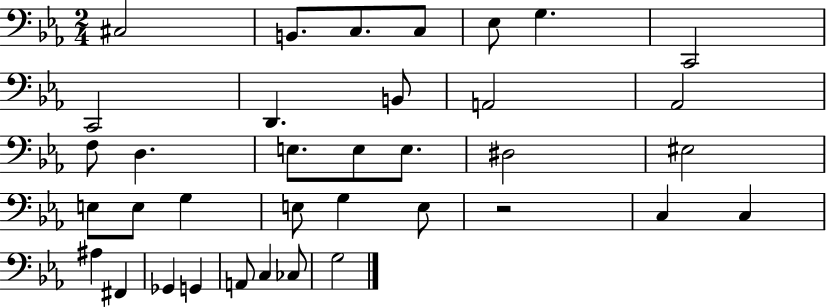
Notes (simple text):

C#3/h B2/e. C3/e. C3/e Eb3/e G3/q. C2/h C2/h D2/q. B2/e A2/h Ab2/h F3/e D3/q. E3/e. E3/e E3/e. D#3/h E#3/h E3/e E3/e G3/q E3/e G3/q E3/e R/h C3/q C3/q A#3/q F#2/q Gb2/q G2/q A2/e C3/q Cb3/e G3/h